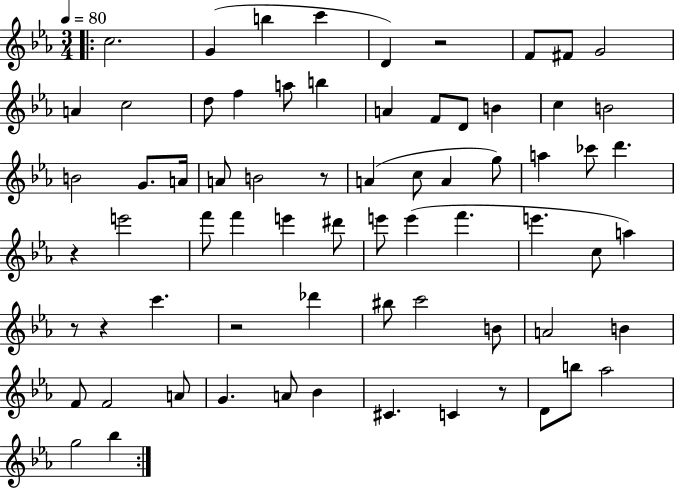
{
  \clef treble
  \numericTimeSignature
  \time 3/4
  \key ees \major
  \tempo 4 = 80
  \repeat volta 2 { \bar ".|:" c''2. | g'4( b''4 c'''4 | d'4) r2 | f'8 fis'8 g'2 | \break a'4 c''2 | d''8 f''4 a''8 b''4 | a'4 f'8 d'8 b'4 | c''4 b'2 | \break b'2 g'8. a'16 | a'8 b'2 r8 | a'4( c''8 a'4 g''8) | a''4 ces'''8 d'''4. | \break r4 e'''2 | f'''8 f'''4 e'''4 dis'''8 | e'''8 e'''4( f'''4. | e'''4. c''8 a''4) | \break r8 r4 c'''4. | r2 des'''4 | bis''8 c'''2 b'8 | a'2 b'4 | \break f'8 f'2 a'8 | g'4. a'8 bes'4 | cis'4. c'4 r8 | d'8 b''8 aes''2 | \break g''2 bes''4 | }
}